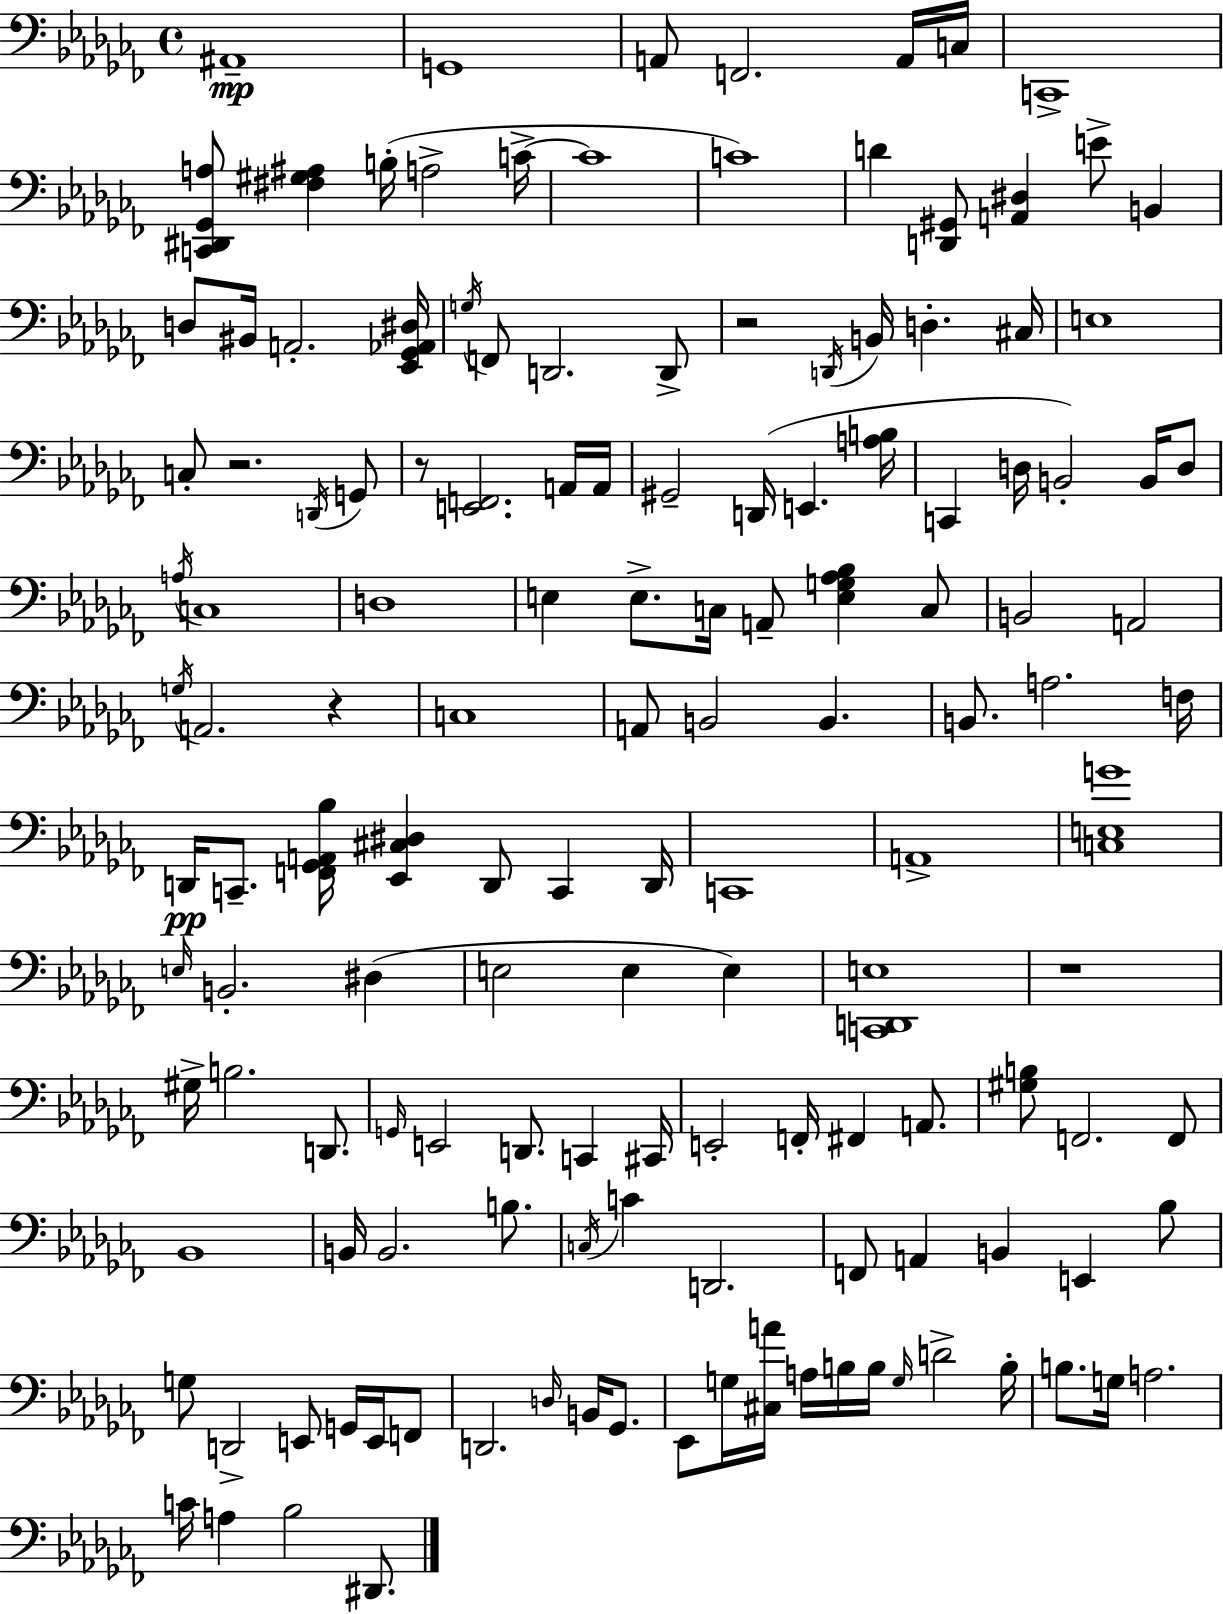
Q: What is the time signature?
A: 4/4